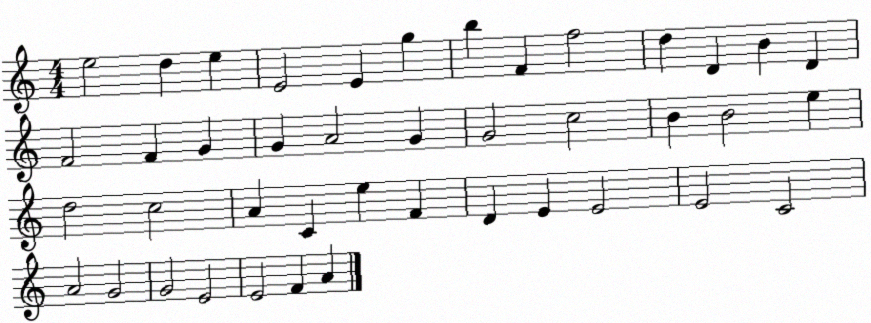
X:1
T:
M:4/4
L:1/8
K:C
e4 d2 e2 | E4 E2 g2 | b2 F2 f4 | d2 D2 B2 D2 |
F4 F2 G2 | G2 A4 G2 | G4 c4 | B2 B4 e2 |
d4 c4 | A2 C2 e2 F2 | D2 E2 E4 | E4 C4 |
A4 G4 | G4 E4 | E4 F2 A2 |]